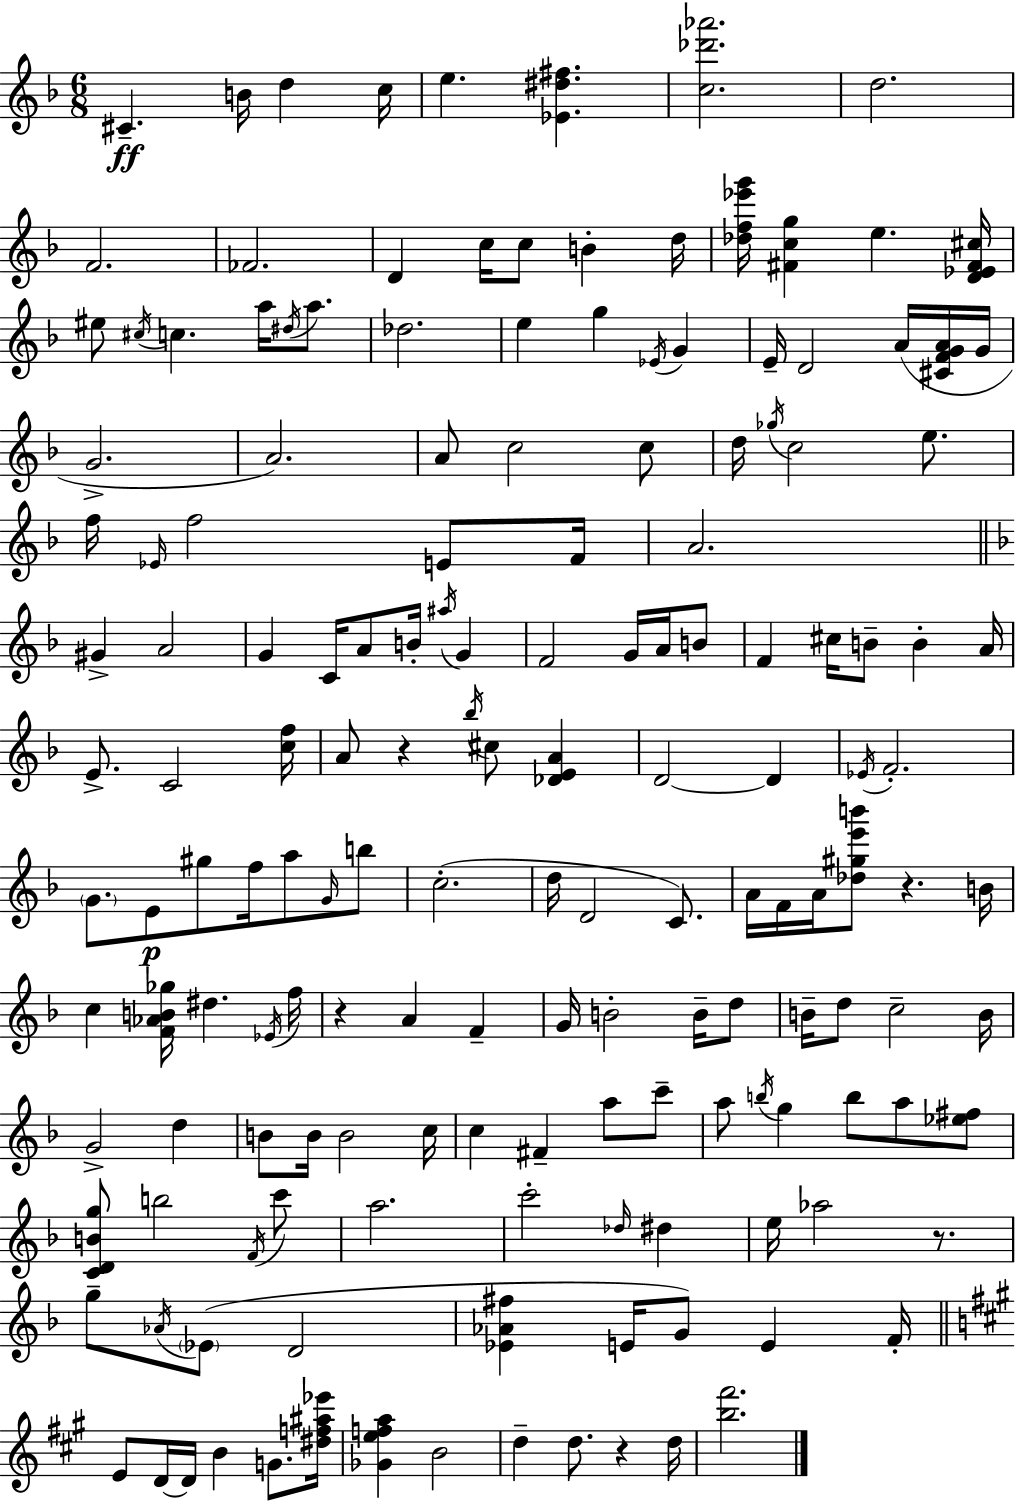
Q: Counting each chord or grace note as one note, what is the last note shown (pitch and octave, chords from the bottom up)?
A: [B5,F#6]